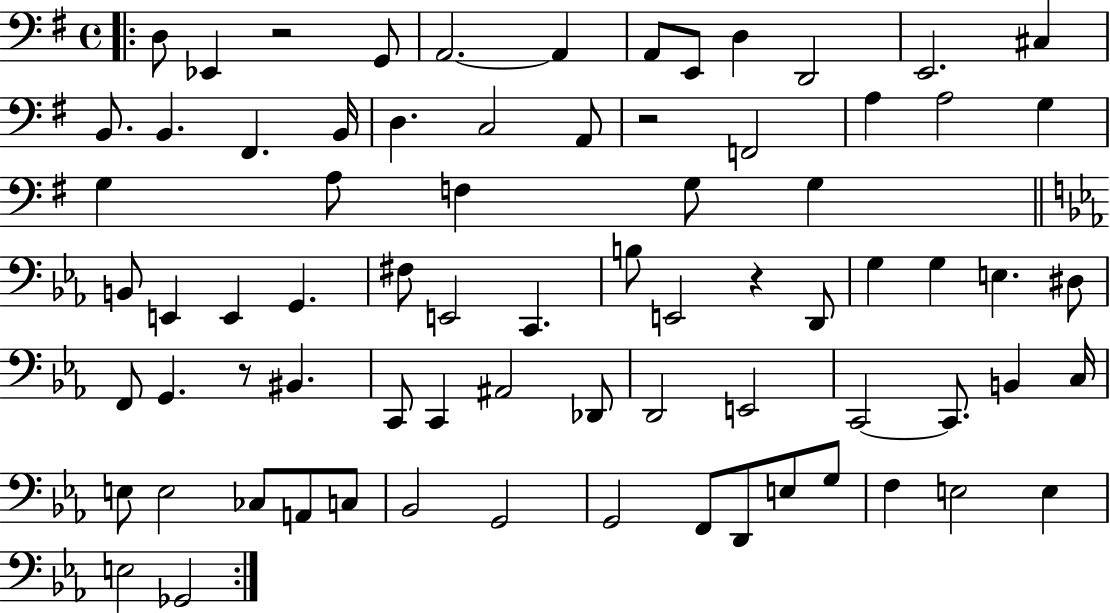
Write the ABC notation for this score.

X:1
T:
M:C
L:1/8
K:G clef=bass
|: D, _E,,2 z4 G,, | A,,6- A,,2 | A,, E,, D,2 D,,4 | E,,6 ^C,2 |
B,,3/2 B,,3 F,,3 B,,/2 | D,3 C,4 A,, | z4 =F,,4 | A,2 A,4 G,2 |
G,2 A, =F,2 G, G,2 ||
K:Eb clef=bass
=B,, =E,,2 =E,,2 G,,3 | ^F, =E,,4 C,,3 | =B, =E,,4 z2 D,, | G,2 G,2 =E,3 ^D, |
F,, G,,3 z ^B,,3 | C,, C,,2 ^A,,4 _D,, | D,,4 =E,,4 | C,,4- C,,3/2 =B,,2 C,/2 |
=E, =E,4 _C, =A,, =C, | B,,4 G,,4 | G,,4 F,, D,, =E, G, | F,2 =E,4 =E,2 |
=E,4 _G,,4 :|